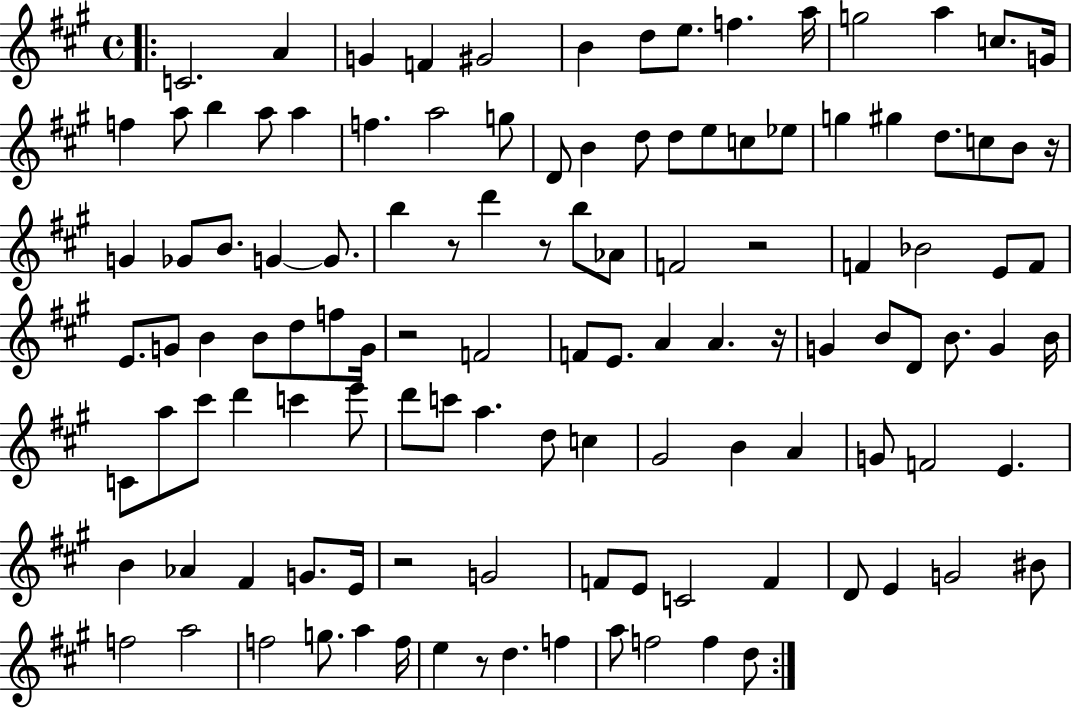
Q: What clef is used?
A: treble